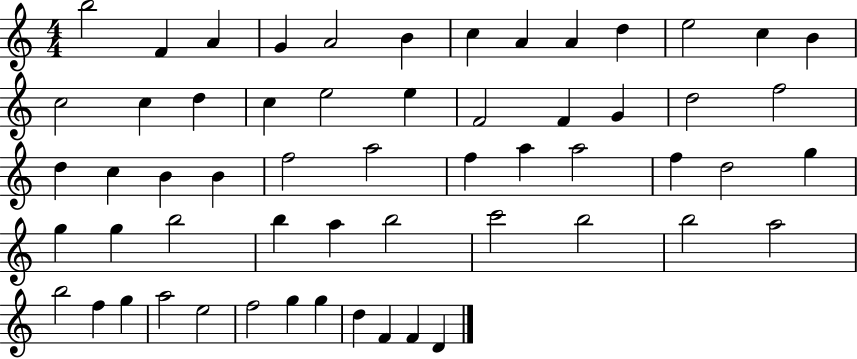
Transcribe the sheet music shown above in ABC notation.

X:1
T:
M:4/4
L:1/8
K:C
b4 F2 A2 | G2 A4 B2 | c2 A2 A2 d2 | e4 c2 B2 |
c4 c2 d2 | c2 e4 e2 | F4 F2 G2 | d4 f4 |
d2 c2 B2 B2 | f4 a4 | f2 a2 a4 | f2 d4 g2 |
g2 g2 b4 | b2 a2 b4 | c'4 b4 | b4 a4 |
b4 f2 g2 | a4 e4 | f4 g2 g2 | d2 F2 F2 D2 |]